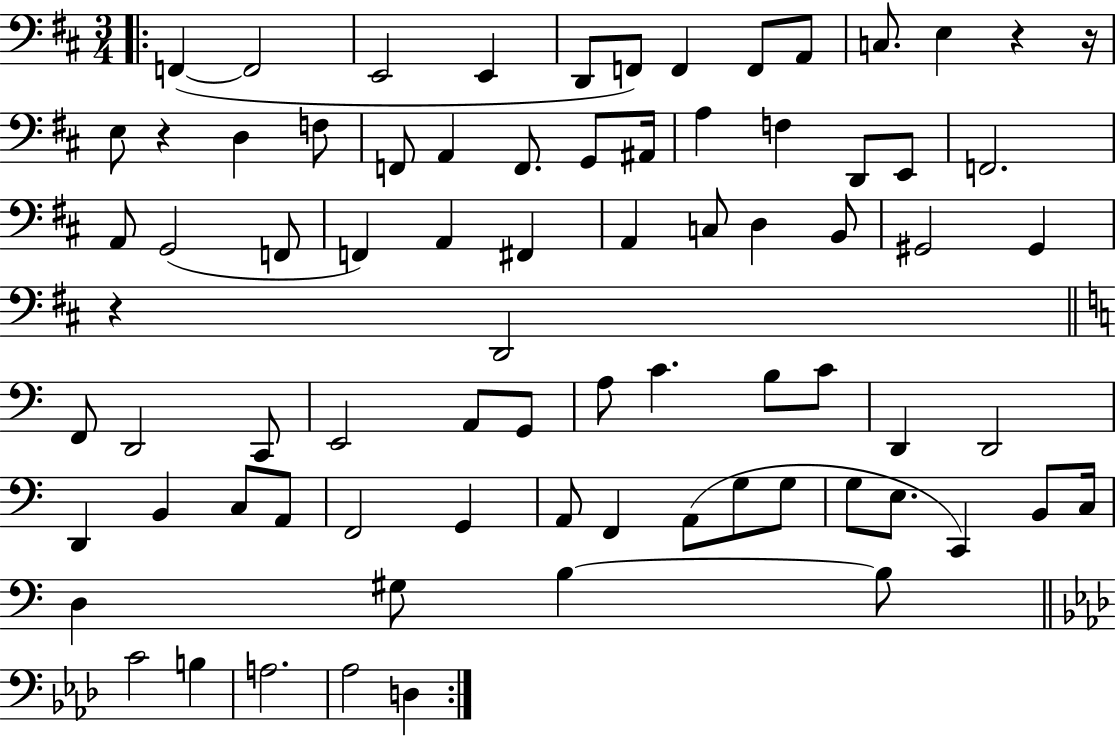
{
  \clef bass
  \numericTimeSignature
  \time 3/4
  \key d \major
  \repeat volta 2 { \bar ".|:" f,4~( f,2 | e,2 e,4 | d,8 f,8) f,4 f,8 a,8 | c8. e4 r4 r16 | \break e8 r4 d4 f8 | f,8 a,4 f,8. g,8 ais,16 | a4 f4 d,8 e,8 | f,2. | \break a,8 g,2( f,8 | f,4) a,4 fis,4 | a,4 c8 d4 b,8 | gis,2 gis,4 | \break r4 d,2 | \bar "||" \break \key c \major f,8 d,2 c,8 | e,2 a,8 g,8 | a8 c'4. b8 c'8 | d,4 d,2 | \break d,4 b,4 c8 a,8 | f,2 g,4 | a,8 f,4 a,8( g8 g8 | g8 e8. c,4) b,8 c16 | \break d4 gis8 b4~ b8 | \bar "||" \break \key aes \major c'2 b4 | a2. | aes2 d4 | }
}